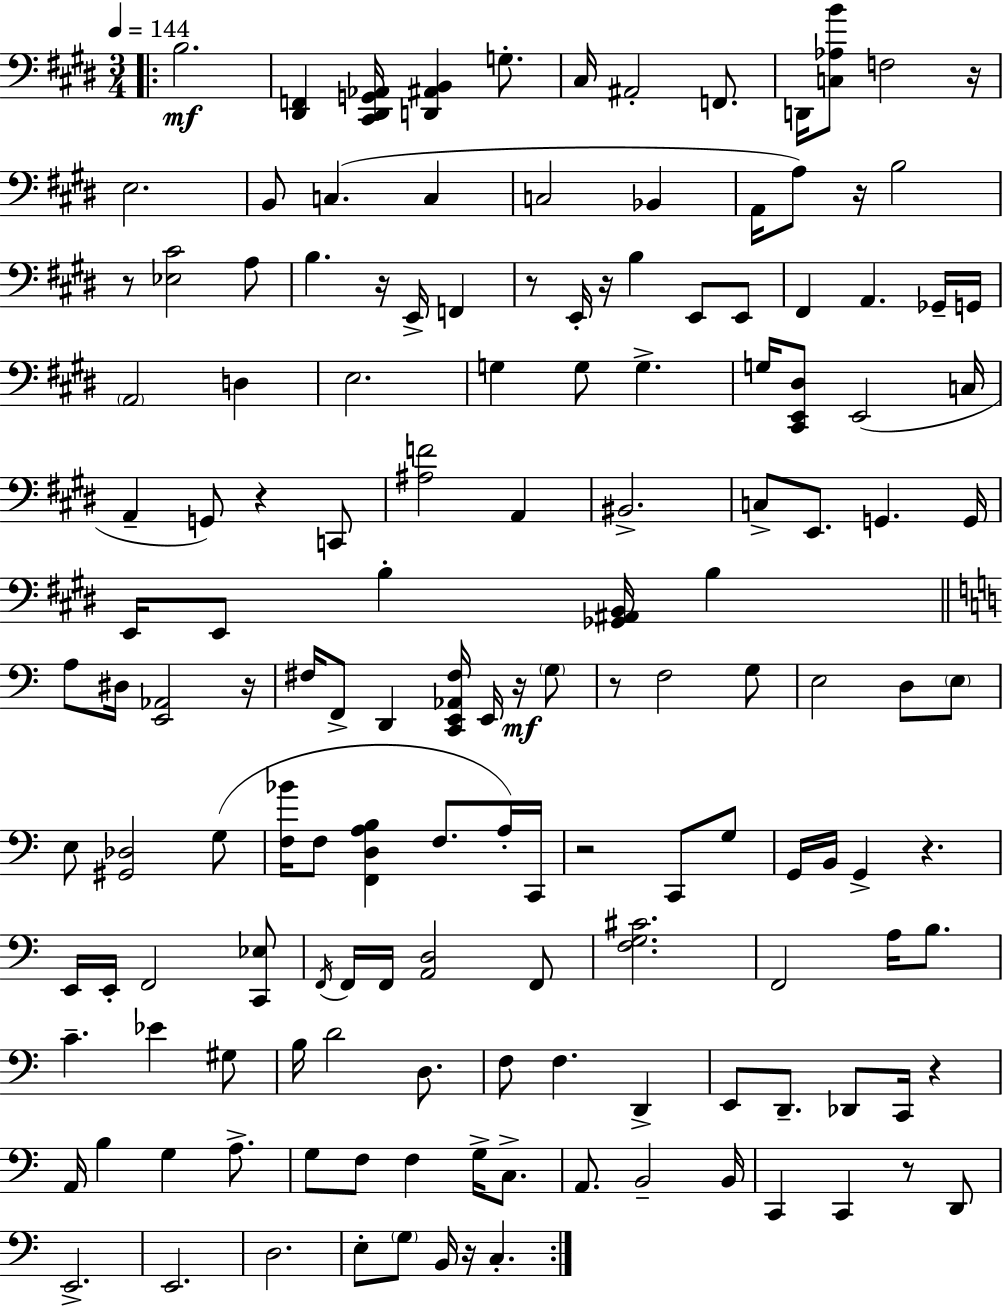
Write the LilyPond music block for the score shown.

{
  \clef bass
  \numericTimeSignature
  \time 3/4
  \key e \major
  \tempo 4 = 144
  \repeat volta 2 { \bar ".|:" b2.\mf | <dis, f,>4 <cis, dis, g, aes,>16 <d, ais, b,>4 g8.-. | cis16 ais,2-. f,8. | d,16 <c aes b'>8 f2 r16 | \break e2. | b,8 c4.( c4 | c2 bes,4 | a,16 a8) r16 b2 | \break r8 <ees cis'>2 a8 | b4. r16 e,16-> f,4 | r8 e,16-. r16 b4 e,8 e,8 | fis,4 a,4. ges,16-- g,16 | \break \parenthesize a,2 d4 | e2. | g4 g8 g4.-> | g16 <cis, e, dis>8 e,2( c16 | \break a,4-- g,8) r4 c,8 | <ais f'>2 a,4 | bis,2.-> | c8-> e,8. g,4. g,16 | \break e,16 e,8 b4-. <ges, ais, b,>16 b4 | \bar "||" \break \key c \major a8 dis16 <e, aes,>2 r16 | fis16 f,8-> d,4 <c, e, aes, fis>16 e,16 r16\mf \parenthesize g8 | r8 f2 g8 | e2 d8 \parenthesize e8 | \break e8 <gis, des>2 g8( | <f bes'>16 f8 <f, d a b>4 f8. a16-.) c,16 | r2 c,8 g8 | g,16 b,16 g,4-> r4. | \break e,16 e,16-. f,2 <c, ees>8 | \acciaccatura { f,16 } f,16 f,16 <a, d>2 f,8 | <f g cis'>2. | f,2 a16 b8. | \break c'4.-- ees'4 gis8 | b16 d'2 d8. | f8 f4. d,4-> | e,8 d,8.-- des,8 c,16 r4 | \break a,16 b4 g4 a8.-> | g8 f8 f4 g16-> c8.-> | a,8. b,2-- b,16 | c,4 c,4 r8 d,8 | \break e,2.-> | e,2. | d2. | e8-. \parenthesize g8 b,16 r16 c4.-. | \break }
}